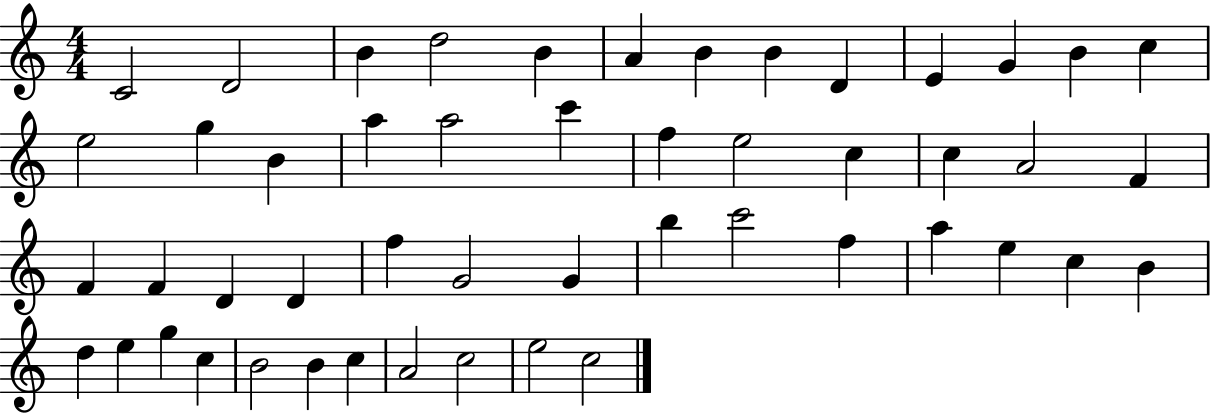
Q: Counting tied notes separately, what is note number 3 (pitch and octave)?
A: B4